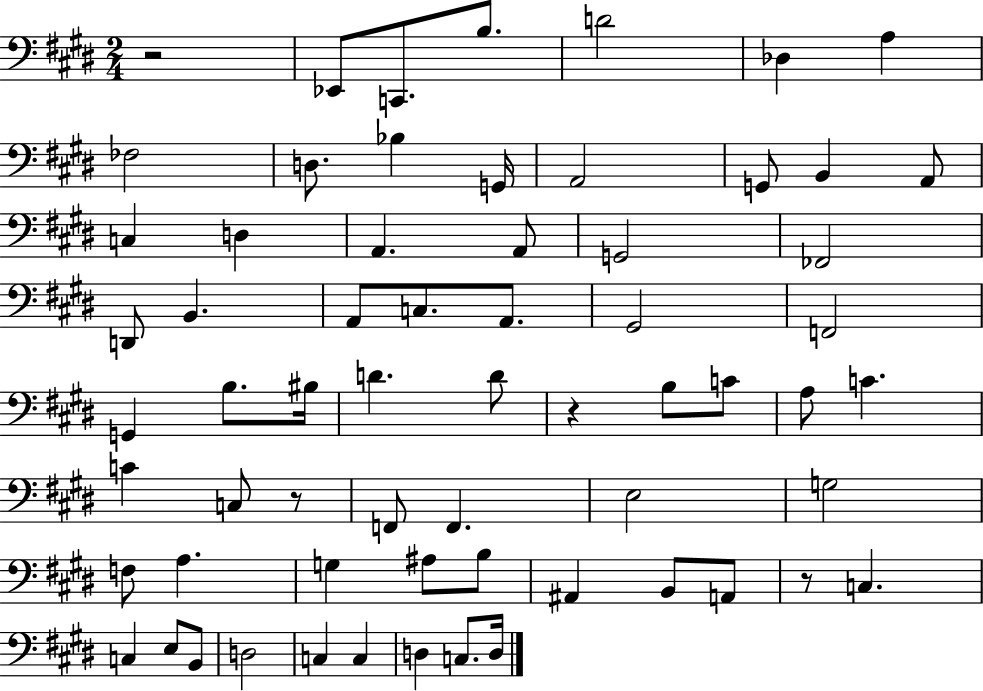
{
  \clef bass
  \numericTimeSignature
  \time 2/4
  \key e \major
  r2 | ees,8 c,8. b8. | d'2 | des4 a4 | \break fes2 | d8. bes4 g,16 | a,2 | g,8 b,4 a,8 | \break c4 d4 | a,4. a,8 | g,2 | fes,2 | \break d,8 b,4. | a,8 c8. a,8. | gis,2 | f,2 | \break g,4 b8. bis16 | d'4. d'8 | r4 b8 c'8 | a8 c'4. | \break c'4 c8 r8 | f,8 f,4. | e2 | g2 | \break f8 a4. | g4 ais8 b8 | ais,4 b,8 a,8 | r8 c4. | \break c4 e8 b,8 | d2 | c4 c4 | d4 c8. d16 | \break \bar "|."
}